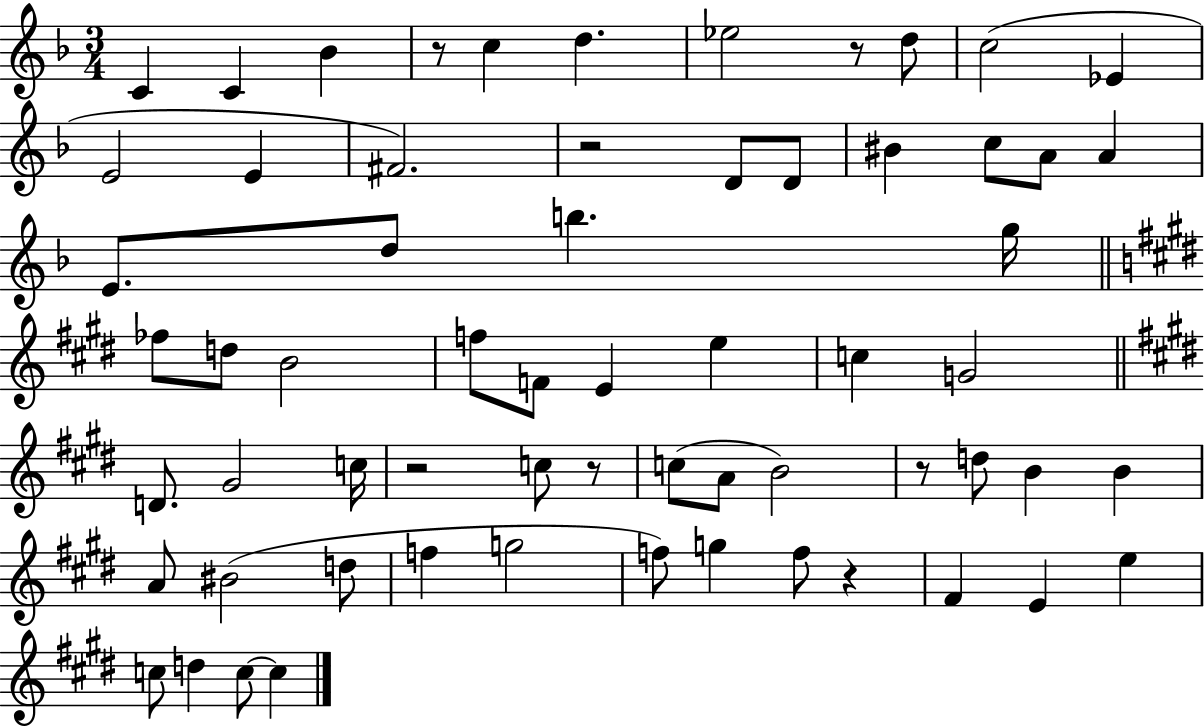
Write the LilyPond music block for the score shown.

{
  \clef treble
  \numericTimeSignature
  \time 3/4
  \key f \major
  c'4 c'4 bes'4 | r8 c''4 d''4. | ees''2 r8 d''8 | c''2( ees'4 | \break e'2 e'4 | fis'2.) | r2 d'8 d'8 | bis'4 c''8 a'8 a'4 | \break e'8. d''8 b''4. g''16 | \bar "||" \break \key e \major fes''8 d''8 b'2 | f''8 f'8 e'4 e''4 | c''4 g'2 | \bar "||" \break \key e \major d'8. gis'2 c''16 | r2 c''8 r8 | c''8( a'8 b'2) | r8 d''8 b'4 b'4 | \break a'8 bis'2( d''8 | f''4 g''2 | f''8) g''4 f''8 r4 | fis'4 e'4 e''4 | \break c''8 d''4 c''8~ c''4 | \bar "|."
}